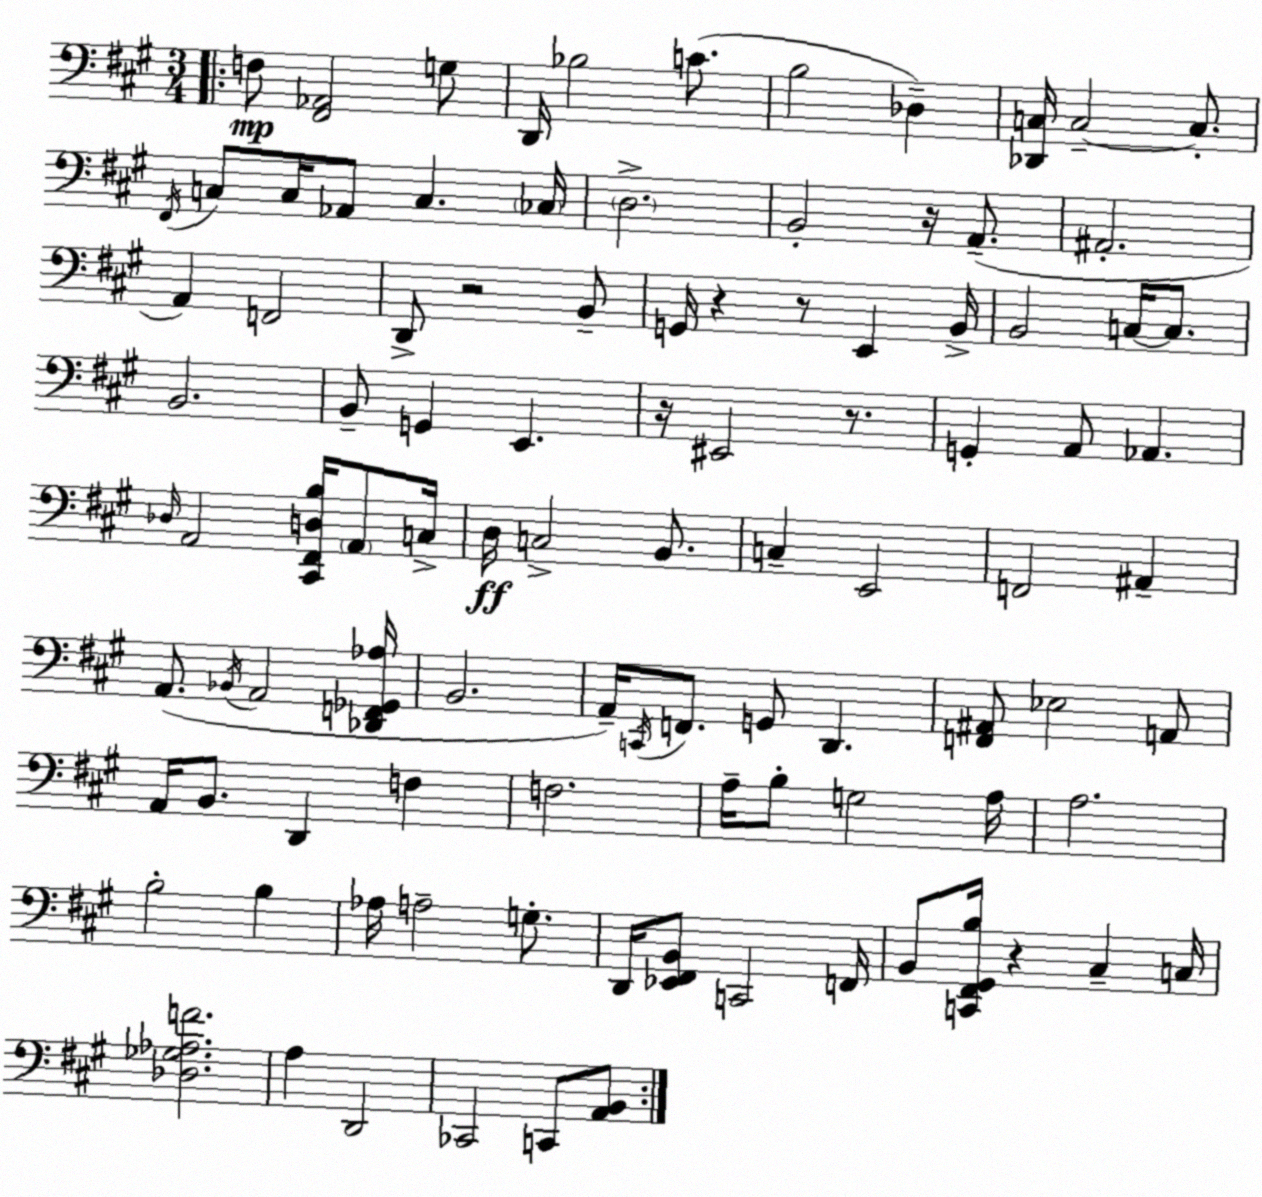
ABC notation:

X:1
T:
M:3/4
L:1/8
K:A clef=bass
|: !mp!=F, [^F,,_A,,]4 =G, | D,,/2 _B,4 (=C3/2 | B,4 !tenuto!_D,2) | [_D,,=C,]/2 !tenuto!=C,4- .=C,3/2 |
{/F,,/2} =C, =C,/2 _A,, =C,3 _C,/2 | !accent!D,6 | .B,,4 z/2 (!tenuto!A,,3/2 | .^A,,6 |
A,,2) =F,,4 | !accent!D,, z4 !tenuto!B,, | =G,,/2 z2 z E,,2 !accent!B,,/2 | B,,4 =C,/2- =C,3/2 |
B,,6 | !tenuto!B,, =G,,2 E,,3 | z/2 ^E,,4 z3/2 | .=G,,2 A,, _A,,3 |
{_D,/2} A,,4 [C,,F,,=D,B,]/2 A,, !accent!=C,/2 | !ff!D,/2 !accent!=C,4 B,,3/2 | !tenuto!=C,2 E,,4 | =F,,4 !tenuto!^A,,2 |
(A,,3/2 {/_B,,/2} A,,4 [_D,,=F,,_G,,_A,]/2 | B,,6 | !tenuto!A,,/2) {/=C,,/2} =F,,3/2 =G,, D,,3 | [=F,,^A,,] _E,4 =A,, |
A,,/2 B,,3/2 D,,2 =F,2 | =F,6 | !tenuto!A,/2 .B, =G,4 A,/2 | A,6 |
.B,4 B,2 | _A,/2 !tenuto!=A,4 .=G,3/2 | D,,/2 [_E,,F,,B,,] =C,,4 =F,,/2 | B,, [=C,,F,,G,,B,]/2 z2 !tenuto!^C,2 =C,/2 |
[_D,_G,_A,=F]6 | A,2 D,,4 | _C,,4 =C,, [A,,B,,] :|